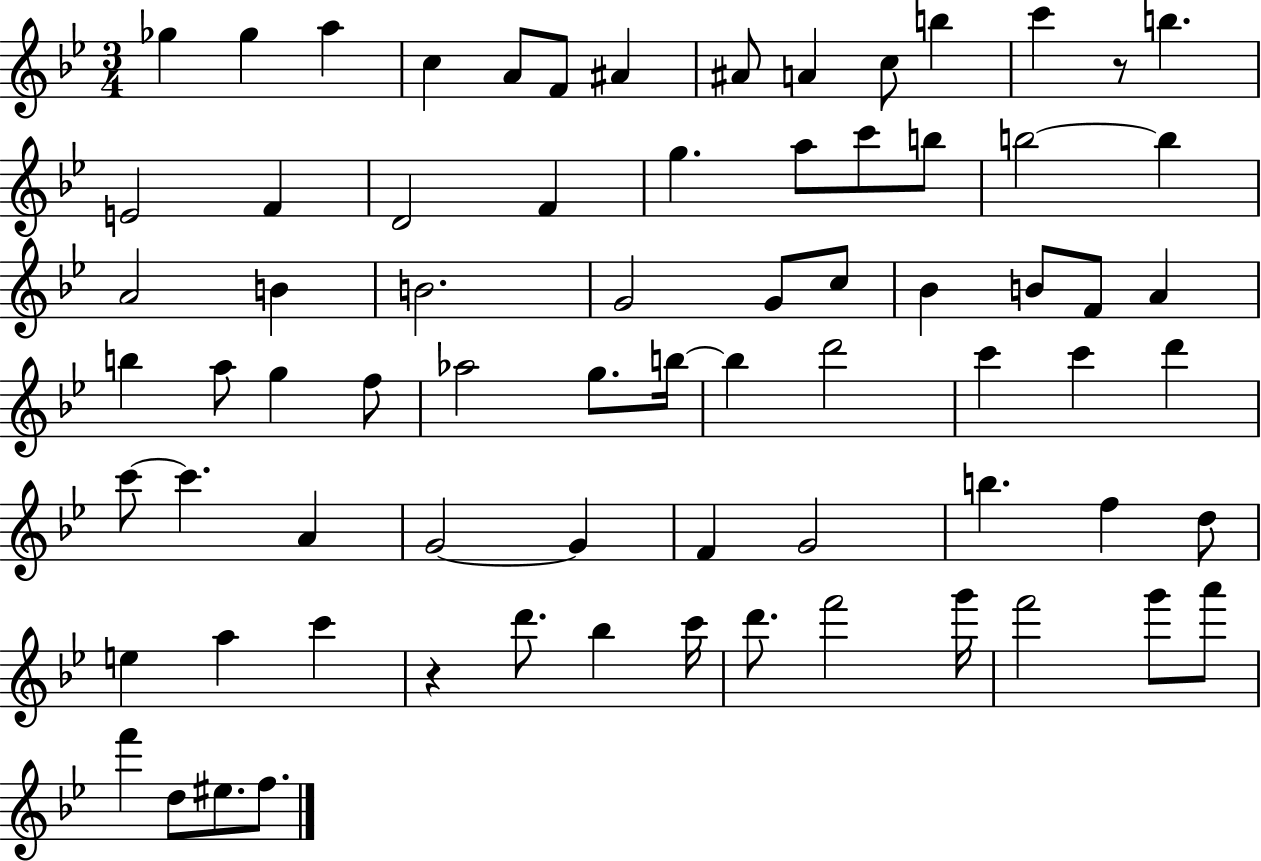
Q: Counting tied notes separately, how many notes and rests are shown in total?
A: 73